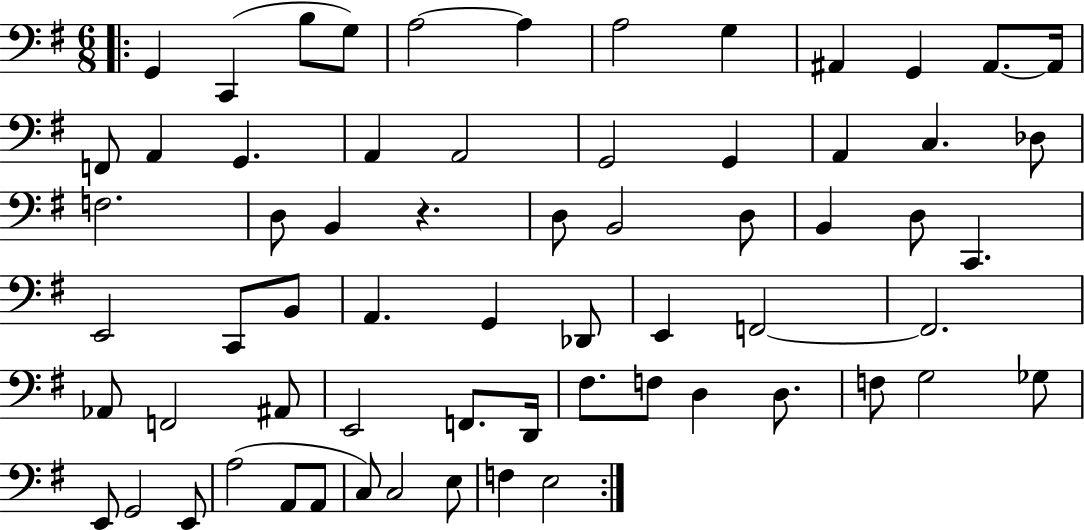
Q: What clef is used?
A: bass